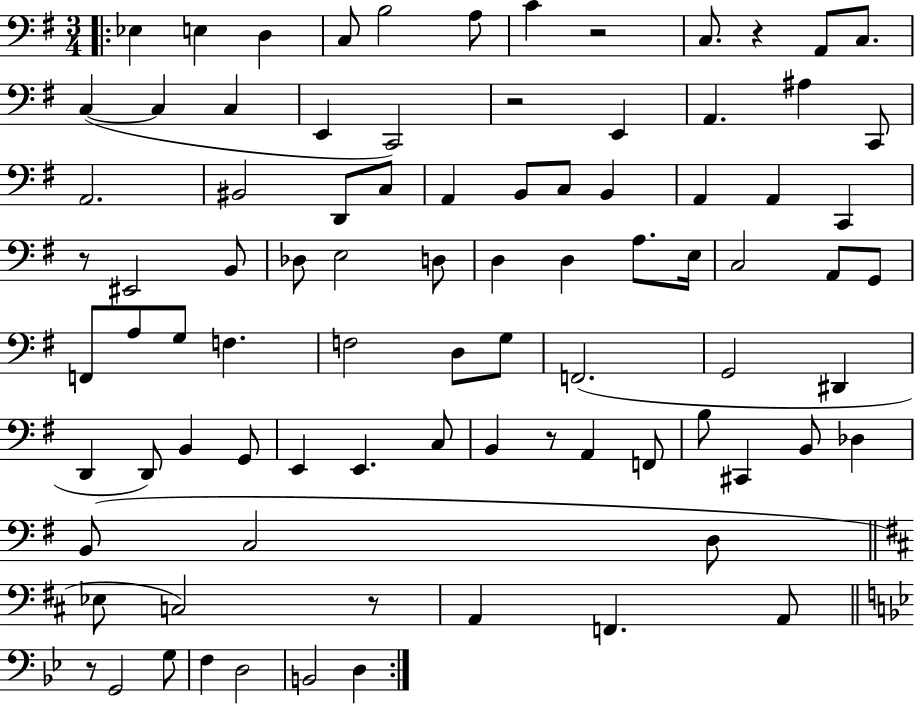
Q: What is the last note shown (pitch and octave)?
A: D3